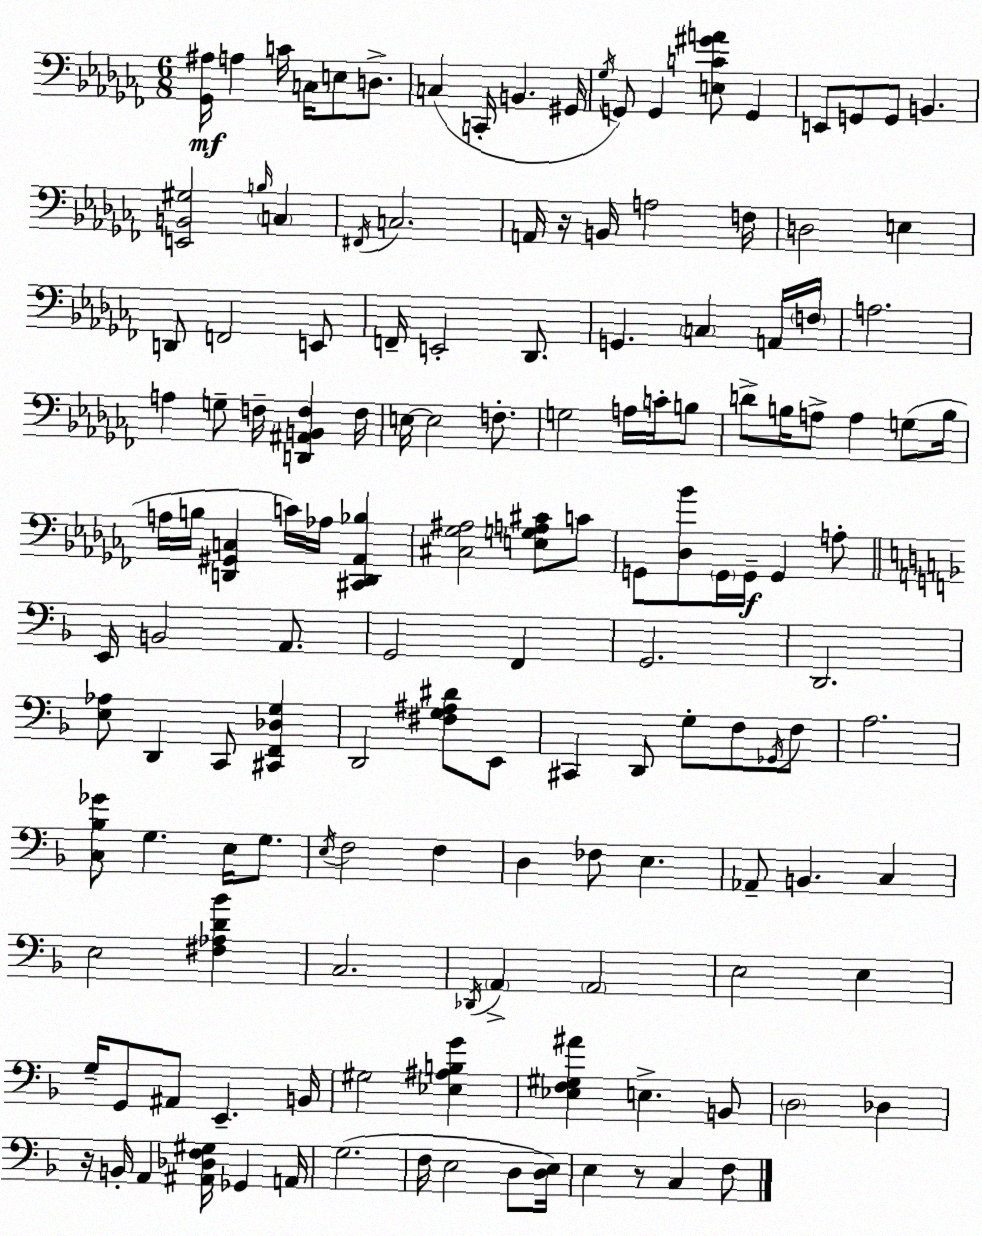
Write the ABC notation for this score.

X:1
T:
M:6/8
L:1/8
K:Abm clef=bass
!mf![G,,^A,]/2 =A,2 =C/2 =C,/2 =E, !accent!=D,3/2 | (=C,2 .=C,,/2 =B,,3 ^G,,/2 | {/G,/2} =G,,) =G,,2 [=E,=C^G=A] =G,,2 | =E,, =G,, =G,, =B,,3 |
[=E,,=B,,^G,]4 {=B,/2} =C,2 | {/^F,,/2} =C,6 | =A,,/2 z/2 =B,,/2 =A,4 =F,/2 | =D,4 =E,2 |
=D,, =F,,4 =E,, | !tenuto!=F,,/2 .=E,,4 D,,3/2 | =G,,3 =C,2 =A,,/2 =F,/2 | =A,6 |
=A,2 !tenuto!=G, !tenuto!=F,/2 [=D,,^A,,=B,,=F,]2 =F,/2 | =E,/2- =E,4 .=F,3/2 | =G,4 =A,/2 .=C/2 =B, | !accent!=D =B,/2 !accent!=A, =A,2 (=G, =B,/2 |
=A,/2 =B,/2 [=D,,^G,,=C,]2 =C/2) _A,/2 [^C,,=D,,_A,,_B,]2 | [^C,G,^A,]4 [=E,=G,=A,^C] =C | =G,, [D,B] =G,,/2 !f!!tenuto!=G,,/2 =G,,2 .=A, ||
K:Dm clef=bass
E,,/2 =B,,4 A,,3/2 | G,,4 F,,2 | G,,6 | D,,6 |
[E,_A,] D,,2 C,, [^C,,F,,_D,G,]2 | D,,4 [^F,G,^A,^D] E,, | ^C,,2 D,, .G, F, {/_G,,/2} F, | A,6 |
[C,B,_G] =G,3 E,/2 =G,3/2 | {/E,/2} F,4 F,2 | D,2 _F, E,3 | !tenuto!_A,, =B,,3 C,2 |
E,4 [^F,_A,DB]2 | C,6 | {/_D,,/2} !accent!A,,2 A,,4 | E,4 E,2 |
!tenuto!G,/2 G,, ^A,, !tenuto!E,,3 =B,,/2 | ^G,4 [_E,^A,=B,=G]2 | [_E,F,^G,^A]2 !accent!=E,3 =B,, | D,4 _D,2 |
z/2 .=B,,/2 A,,2 [^A,,_D,F,^G,]/2 _G,,2 =A,,/2 | (G,6 | F,/2 E,4 D, [D,E,]/2) | E,2 z C,2 F, |]